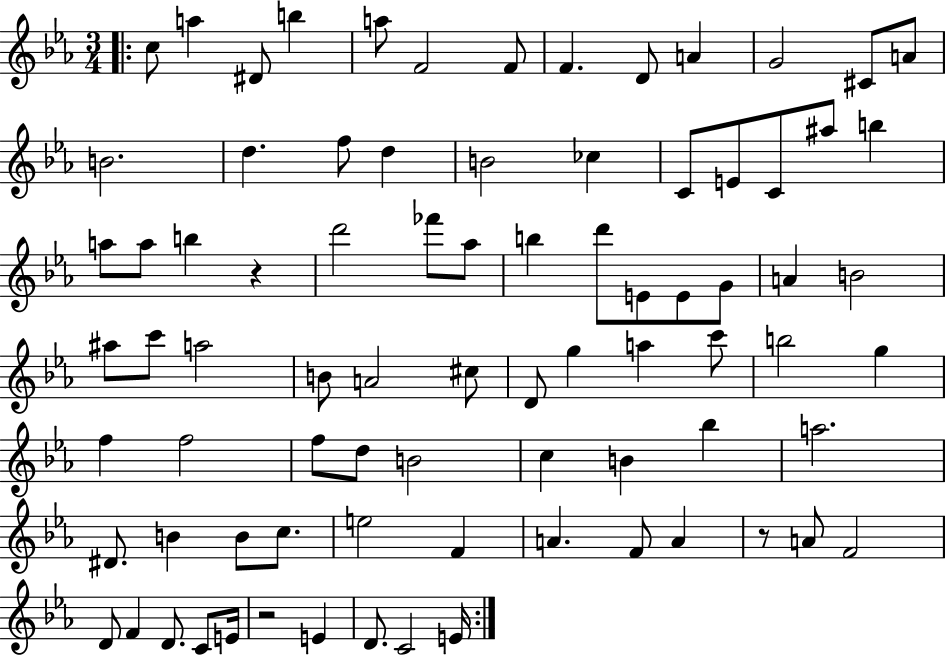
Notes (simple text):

C5/e A5/q D#4/e B5/q A5/e F4/h F4/e F4/q. D4/e A4/q G4/h C#4/e A4/e B4/h. D5/q. F5/e D5/q B4/h Cb5/q C4/e E4/e C4/e A#5/e B5/q A5/e A5/e B5/q R/q D6/h Fb6/e Ab5/e B5/q D6/e E4/e E4/e G4/e A4/q B4/h A#5/e C6/e A5/h B4/e A4/h C#5/e D4/e G5/q A5/q C6/e B5/h G5/q F5/q F5/h F5/e D5/e B4/h C5/q B4/q Bb5/q A5/h. D#4/e. B4/q B4/e C5/e. E5/h F4/q A4/q. F4/e A4/q R/e A4/e F4/h D4/e F4/q D4/e. C4/e E4/s R/h E4/q D4/e. C4/h E4/s